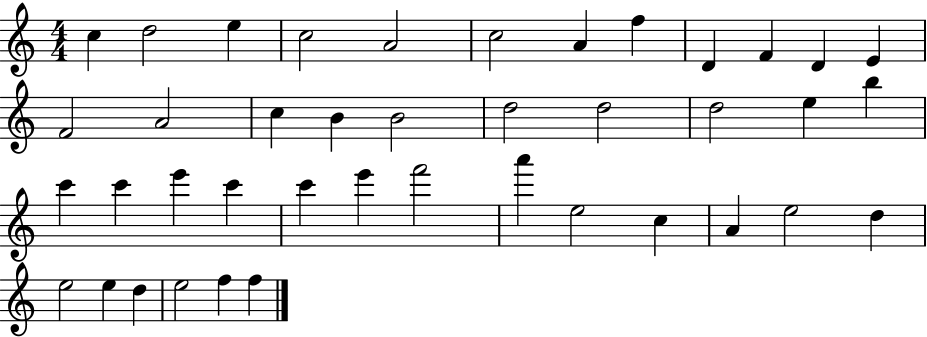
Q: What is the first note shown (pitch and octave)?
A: C5